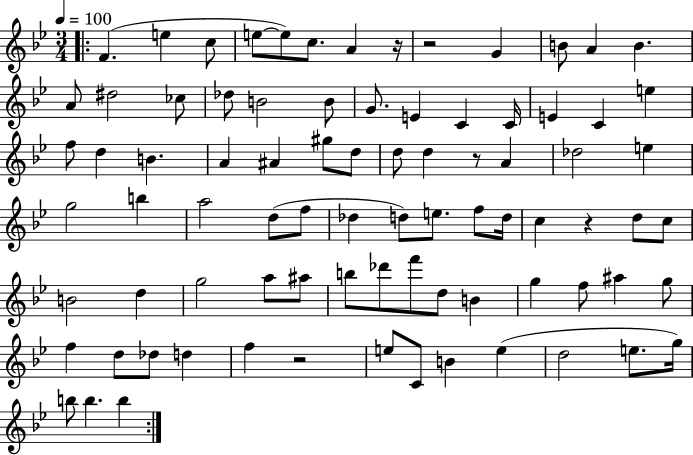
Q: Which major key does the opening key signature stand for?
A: Bb major